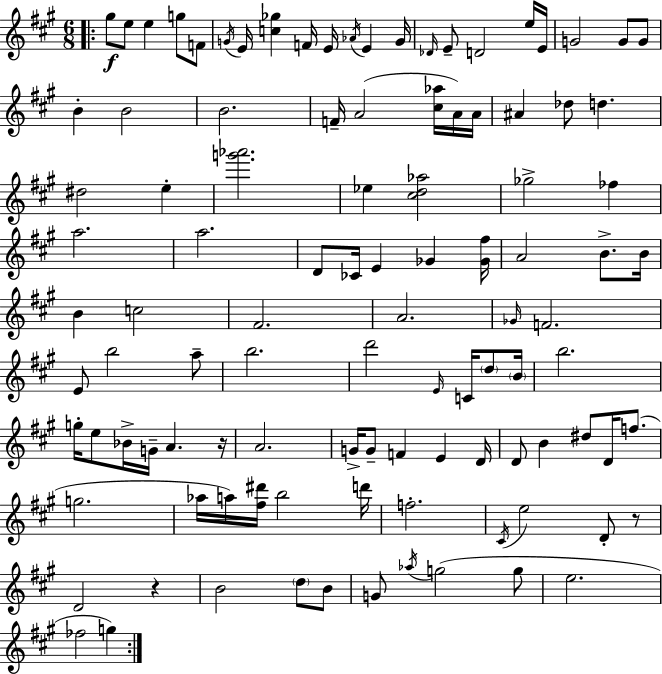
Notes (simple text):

G#5/e E5/e E5/q G5/e F4/e {G4/s} E4/s [C5,Gb5]/q F4/s E4/s {Ab4/s} E4/q G4/s {Db4/s} E4/e D4/h E5/s E4/s G4/h G4/e G4/e B4/q B4/h B4/h. F4/s A4/h [C#5,Ab5]/s A4/s A4/s A#4/q Db5/e D5/q. D#5/h E5/q [G6,Ab6]/h. Eb5/q [C#5,D5,Ab5]/h Gb5/h Fb5/q A5/h. A5/h. D4/e Cb4/s E4/q Gb4/q [Gb4,F#5]/s A4/h B4/e. B4/s B4/q C5/h F#4/h. A4/h. {Gb4/s} F4/h. E4/e B5/h A5/e B5/h. D6/h {E4/s} C4/s D5/e B4/s B5/h. G5/s E5/e Bb4/s G4/s A4/q. R/s A4/h. G4/s G4/e F4/q E4/q D4/s D4/e B4/q D#5/e D4/s F5/e. G5/h. Ab5/s A5/s [F#5,D#6]/s B5/h D6/s F5/h. {C#4/s} E5/h D4/e R/e D4/h R/q B4/h D5/e B4/e G4/e {Ab5/s} G5/h G5/e E5/h. Fb5/h G5/q